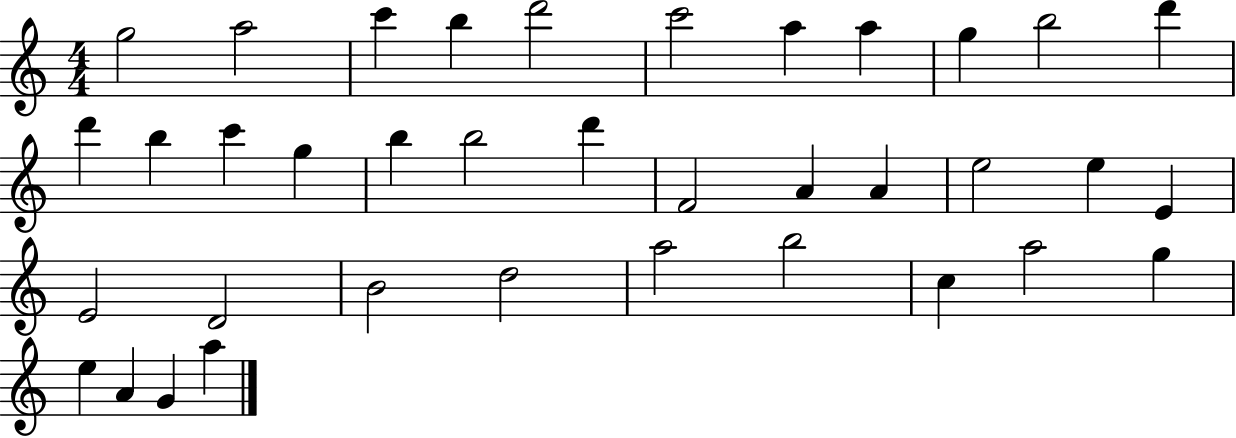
X:1
T:
M:4/4
L:1/8
K:C
g4 a4 | c'2 b2 d'4 | c'4 a2 a2 | g2 b4 d'2 |
d'2 b2 c'2 g2 | b2 b4 d'2 | F4 A2 A2 | e4 e2 E2 |
E4 D4 | B4 d4 | a4 b4 | c2 a4 g2 |
e2 A2 G2 a2 |]